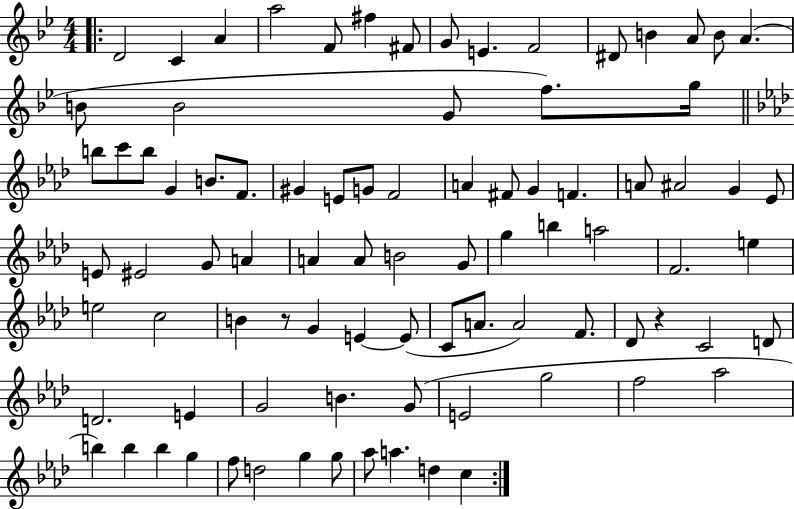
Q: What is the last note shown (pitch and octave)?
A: C5